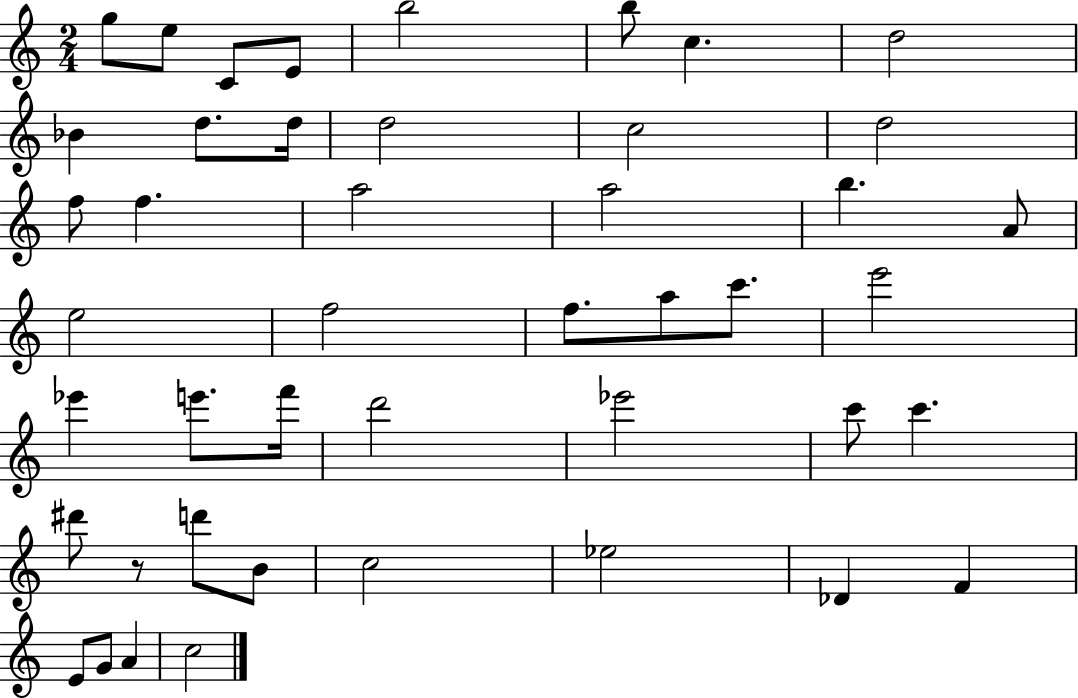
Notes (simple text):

G5/e E5/e C4/e E4/e B5/h B5/e C5/q. D5/h Bb4/q D5/e. D5/s D5/h C5/h D5/h F5/e F5/q. A5/h A5/h B5/q. A4/e E5/h F5/h F5/e. A5/e C6/e. E6/h Eb6/q E6/e. F6/s D6/h Eb6/h C6/e C6/q. D#6/e R/e D6/e B4/e C5/h Eb5/h Db4/q F4/q E4/e G4/e A4/q C5/h